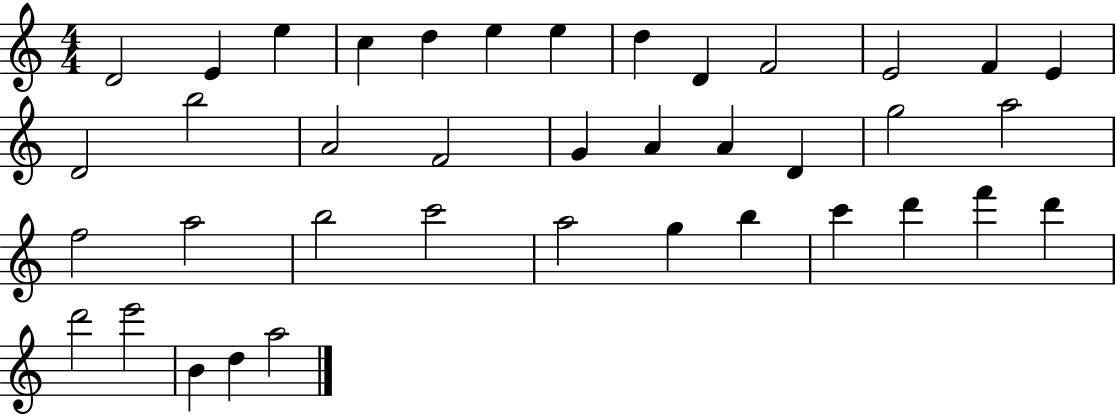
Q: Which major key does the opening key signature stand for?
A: C major